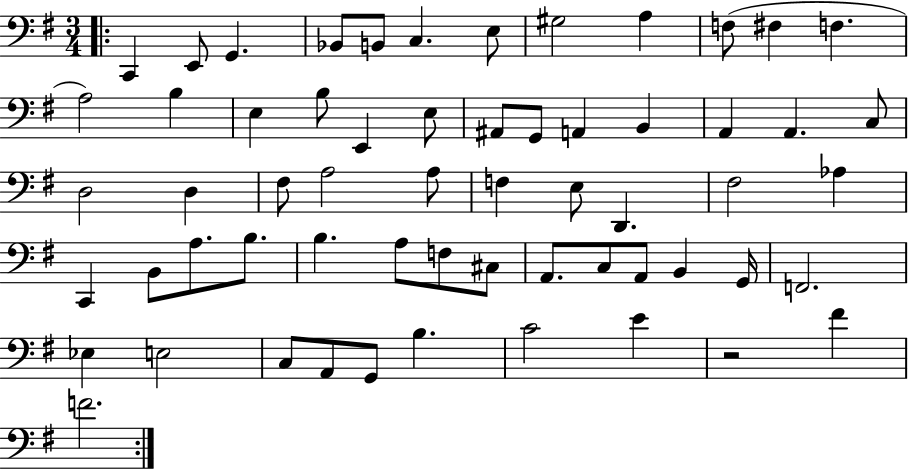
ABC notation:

X:1
T:
M:3/4
L:1/8
K:G clef=bass
|: C,,2 E,, G,,3 | _B,, =B,, C,3 E, | ^G,4 A,2 | (=F, ^F,2 =F,3 |
A,4) B,2 | E,2 B, E,,2 E, | ^A,, G,, =A,,2 B,,2 | A,,2 A,,3 C, |
D,4 D,2 | F, A,4 A, | =F,2 E, D,,3 | F,4 _A,2 |
C,,2 B,, A,3/2 B,3/2 | B,3 A, =F, ^C, | A,,3/2 C, A,, B,,2 G,,/2 | =F,,6 |
_E,2 =E,4 | C, A,, G,, B,3 | C4 E2 | z4 F2 |
=F6 :|